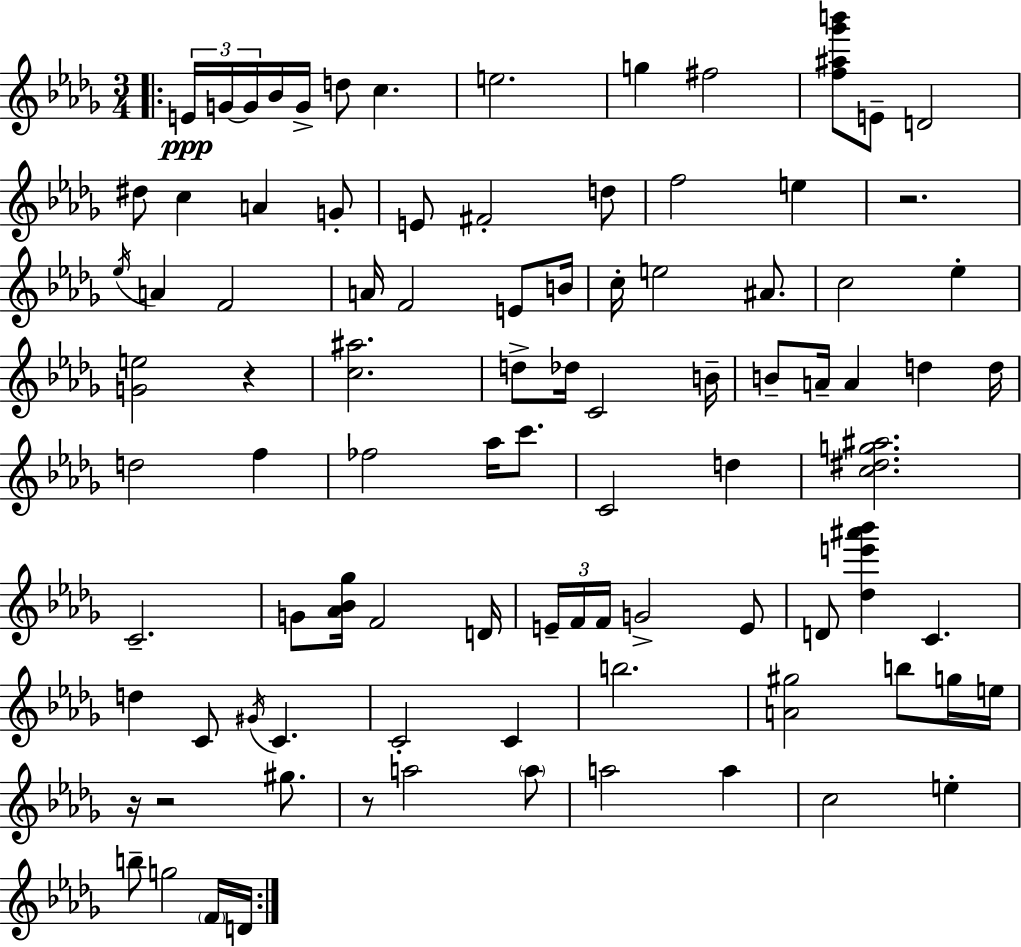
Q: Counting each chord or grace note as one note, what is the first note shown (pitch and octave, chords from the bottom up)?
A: E4